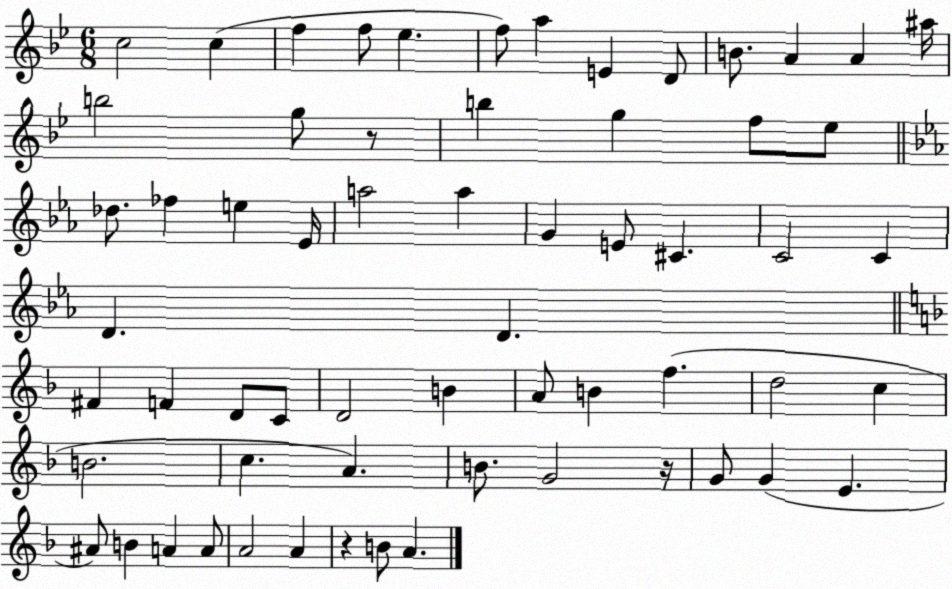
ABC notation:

X:1
T:
M:6/8
L:1/8
K:Bb
c4 (c2 | f2 f e3 | f) a2 =E2 D | =B3/2 A2 A2 ^a/2 |
=b4 g z | =b2 g2 f e ||
K:Cm
_d3/2 _f2 =e2 _E/2 | =a4 =a2 | G2 =E ^C3 | C4 C2 |
D3 D3 ||
K:F
^F2 =F2 D C | D4 =B2 | A =B2 (f3 | d4 c2 |
=B6 | c3 A3) | =B3/2 G4 z/2 | G (G2 E3 |
^A) =B2 =A2 =A | A4 A2 | z2 =B A3 |]